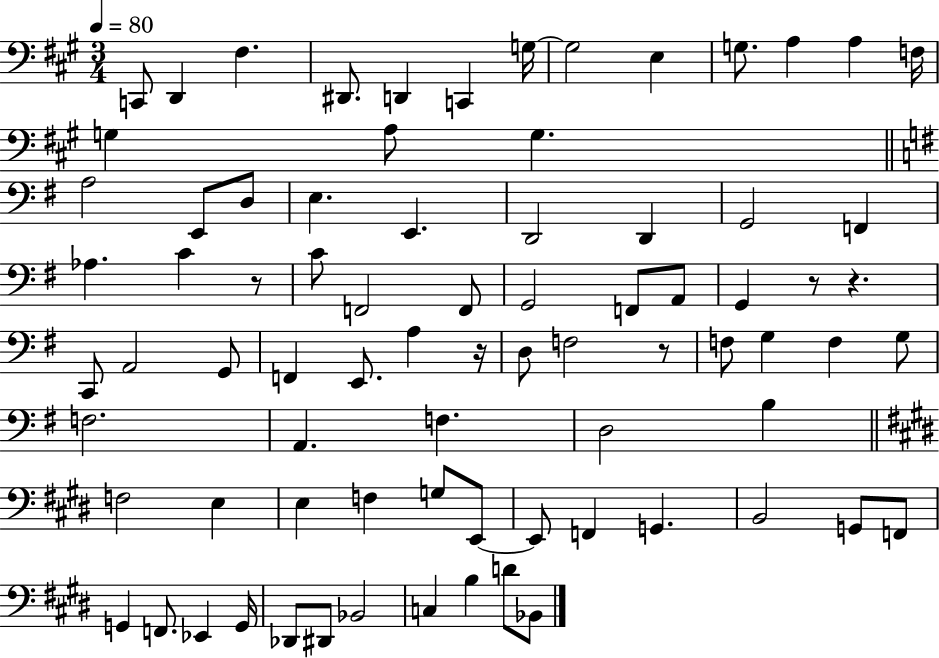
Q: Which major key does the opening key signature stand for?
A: A major